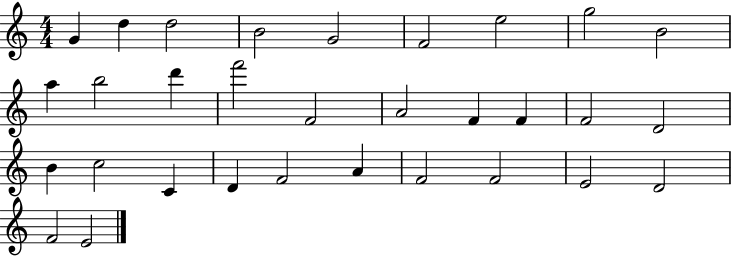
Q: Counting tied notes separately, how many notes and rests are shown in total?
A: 31